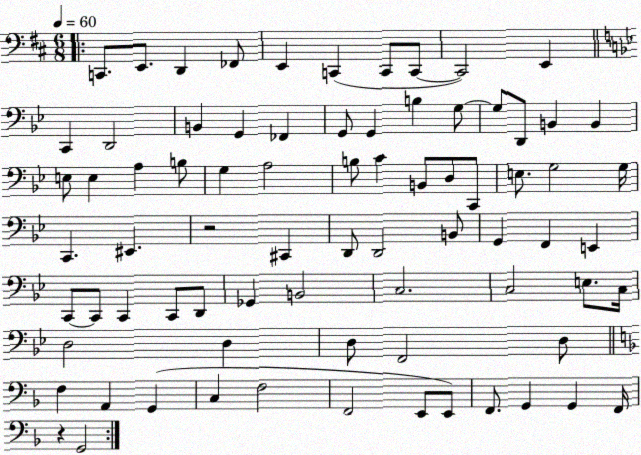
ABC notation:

X:1
T:
M:6/8
L:1/8
Q:1/4=60
K:D clef=bass
|: =C,,3/2 E,,3/2 D,,2 _F,, | E,,2 (=C,,2 =C,, =C,,- | =C,,4) E,,2 ||
K:Bb clef=bass
C,,2 D,,4 | =B,,2 G,,2 _F,,2 | G,, G,,2 =B,2 G,- | G, D,, =B,,2 =B,,2 |
=E, =E,2 A,2 =B, | G,2 A,4 | =B, C2 =B,, D, C,, | =E,3/2 G,4 G,/2 |
C,,3 ^E,,3 | z4 ^C,,2 | D,, D,,4 =B,, | G,,2 F,,2 =E,,2 |
C,,- C,, C,,2 C,, D,, | _G,,2 =B,,4 | C,6 | C,4 =E,3/2 C,/2 |
D,4 D,2 | D, F,,4 D, ||
K:F clef=bass
F,2 A,,2 (G,,2 | C,2 F,4 | F,,4 E,, E,,) | F,,3/2 G,,2 G,,2 F,,/2 |
z2 G,,4 :|